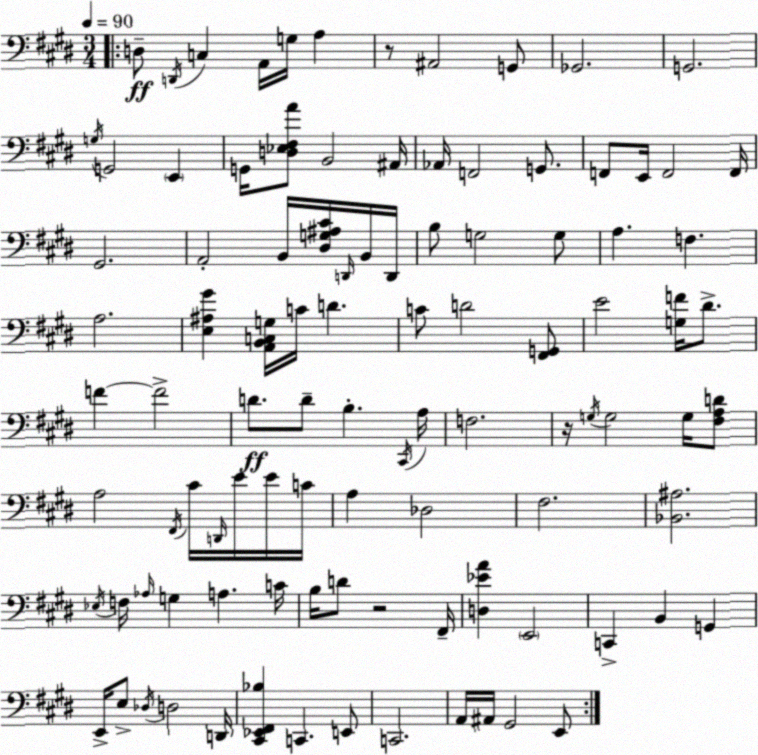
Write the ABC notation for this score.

X:1
T:
M:3/4
L:1/8
Q:1/4=90
K:E clef=bass
|: !ff!!tenuto!=D, {/=D,,/2} =C,2 A,,/2 =G,/2 A,2 | z ^A,,4 =G,, | _G,,6 | =G,,6 |
{/=G,/2} =G,,4 E,,2 | =G,,/2 [=D,_E,F,A] B,,4 ^A,,/2 | _A,,/2 =F,,4 =G,,3/2 | =F,, E,,/2 =F,,4 =F,,/2 |
G,,6 | .A,,4 B,,/2 [D,=G,^A,C]/2 {=D,,/2} B,,/2 =D,,/2 | B, =G,4 =G, | A,3 =F,3 |
A,6 | [E,^A,G]2 [=A,,B,,=C,=G,]/2 =C/2 =D3 | =C =D4 [F,,=G,,] | E4 [=G,=F]/2 !accent!D3/2 |
=F2- !accent!=F4 | !ff!=D3/2 !tenuto!=D .B,3 {/C,,/2} A,/2 | =F,6 | z/2 {/=G,/2} =G,4 =G,/2 [F,A,=D] |
A,4 {/F,,/2} C/2 {=D,,/2} E/2 E/2 =C/2 | A,2 _D,4 | F,6 | [_B,,^A,]6 |
{/_E,/2} =F,/2 {_A,/2} =G,2 =A,3 =C/2 | B,/2 =D z4 !tenuto!F,,/2 | [=D,_EA]2 =E,,4 | !accent!=C,,2 B,,2 =G,,2 |
!accent!E,,/2 !accent!E, {/_D,/2} =D,4 =D,,/2 | [C,,_E,,F,,_B,]2 =C,,3 =E,, | =C,,6 | A,,/2 ^A,,/2 G,,4 E,, :|